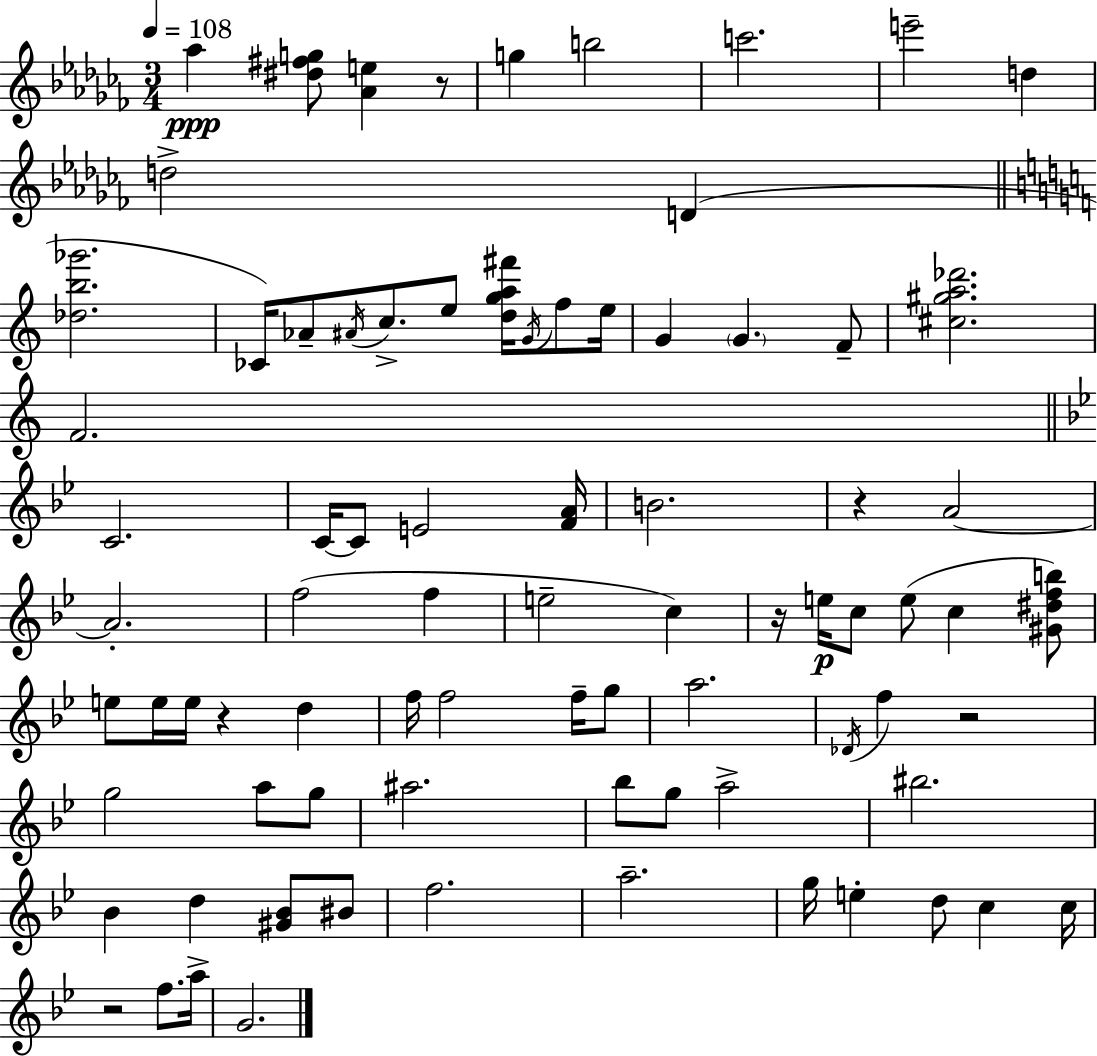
Ab5/q [D#5,F#5,G5]/e [Ab4,E5]/q R/e G5/q B5/h C6/h. E6/h D5/q D5/h D4/q [Db5,B5,Gb6]/h. Cb4/s Ab4/e {A#4/s} C5/e. E5/e [D5,G5,A5,F#6]/s {G4/s} F5/e E5/s G4/q G4/q. F4/e [C#5,G#5,A5,Db6]/h. F4/h. C4/h. C4/s C4/e E4/h [F4,A4]/s B4/h. R/q A4/h A4/h. F5/h F5/q E5/h C5/q R/s E5/s C5/e E5/e C5/q [G#4,D#5,F5,B5]/e E5/e E5/s E5/s R/q D5/q F5/s F5/h F5/s G5/e A5/h. {Db4/s} F5/q R/h G5/h A5/e G5/e A#5/h. Bb5/e G5/e A5/h B#5/h. Bb4/q D5/q [G#4,Bb4]/e B#4/e F5/h. A5/h. G5/s E5/q D5/e C5/q C5/s R/h F5/e. A5/s G4/h.